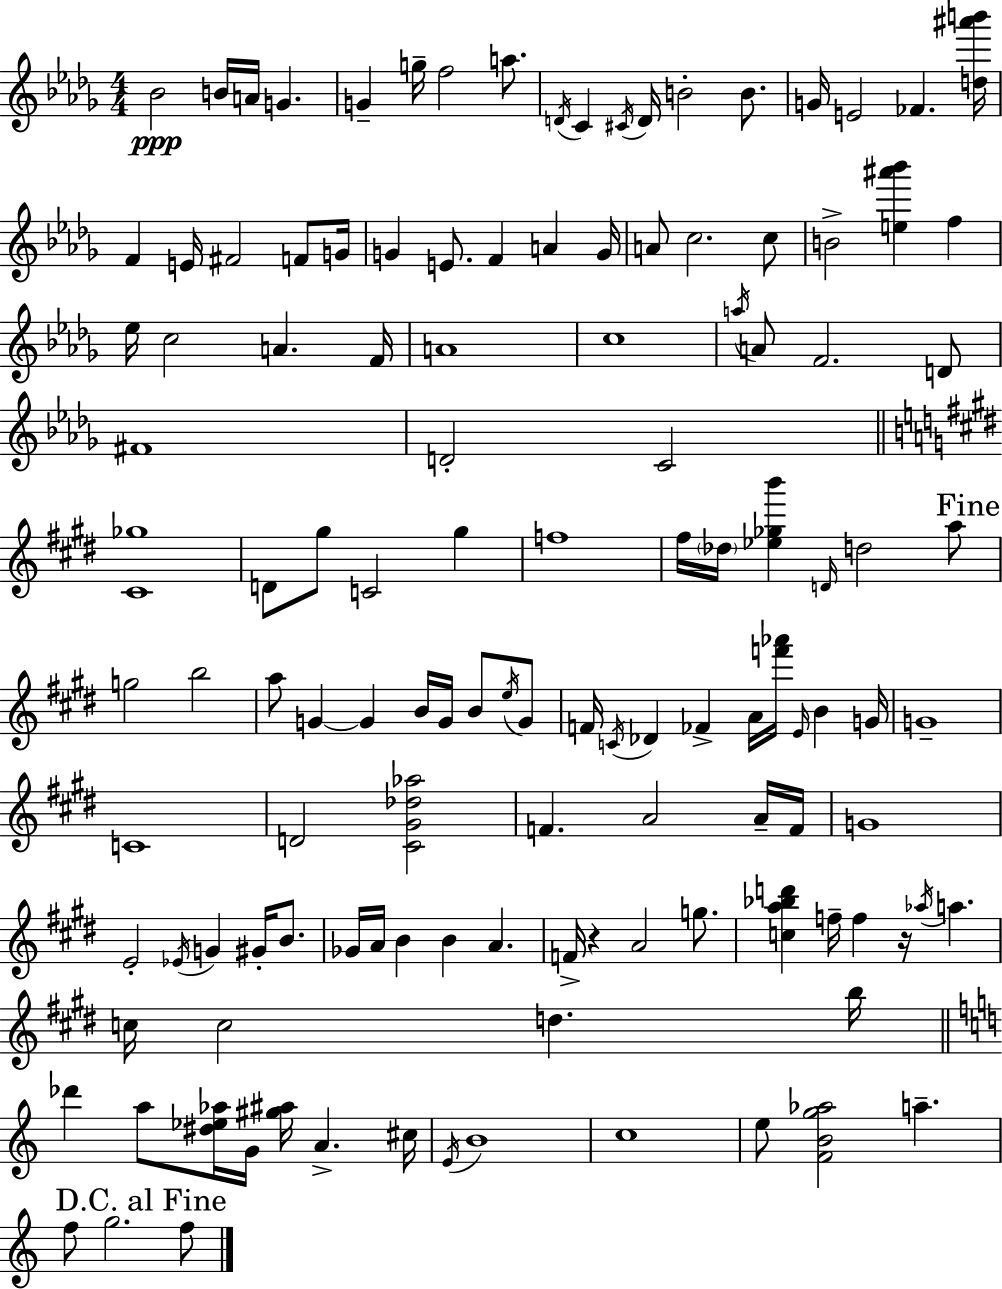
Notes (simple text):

Bb4/h B4/s A4/s G4/q. G4/q G5/s F5/h A5/e. {D4/s} C4/q {C#4/s} D4/s B4/h B4/e. G4/s E4/h Fb4/q. [D5,A#6,B6]/s F4/q E4/s F#4/h F4/e G4/s G4/q E4/e. F4/q A4/q G4/s A4/e C5/h. C5/e B4/h [E5,A#6,Bb6]/q F5/q Eb5/s C5/h A4/q. F4/s A4/w C5/w {A5/s} A4/e F4/h. D4/e F#4/w D4/h C4/h [C#4,Gb5]/w D4/e G#5/e C4/h G#5/q F5/w F#5/s Db5/s [Eb5,Gb5,B6]/q {D4/s} D5/h A5/e G5/h B5/h A5/e G4/q G4/q B4/s G4/s B4/e {E5/s} G4/e F4/s {C4/s} Db4/q Fb4/q A4/s [F6,Ab6]/s {E4/s} B4/q G4/s G4/w C4/w D4/h [C#4,G#4,Db5,Ab5]/h F4/q. A4/h A4/s F4/s G4/w E4/h {Eb4/s} G4/q G#4/s B4/e. Gb4/s A4/s B4/q B4/q A4/q. F4/s R/q A4/h G5/e. [C5,A5,Bb5,D6]/q F5/s F5/q R/s {Ab5/s} A5/q. C5/s C5/h D5/q. B5/s Db6/q A5/e [D#5,Eb5,Ab5]/s G4/s [G#5,A#5]/s A4/q. C#5/s {E4/s} B4/w C5/w E5/e [F4,B4,G5,Ab5]/h A5/q. F5/e G5/h. F5/e